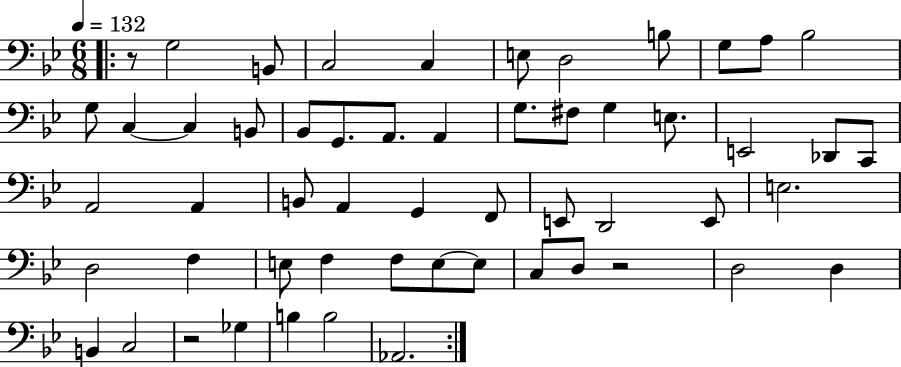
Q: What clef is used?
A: bass